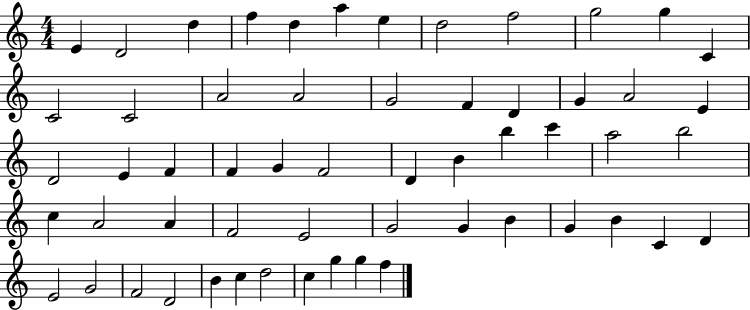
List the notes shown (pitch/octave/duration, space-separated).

E4/q D4/h D5/q F5/q D5/q A5/q E5/q D5/h F5/h G5/h G5/q C4/q C4/h C4/h A4/h A4/h G4/h F4/q D4/q G4/q A4/h E4/q D4/h E4/q F4/q F4/q G4/q F4/h D4/q B4/q B5/q C6/q A5/h B5/h C5/q A4/h A4/q F4/h E4/h G4/h G4/q B4/q G4/q B4/q C4/q D4/q E4/h G4/h F4/h D4/h B4/q C5/q D5/h C5/q G5/q G5/q F5/q